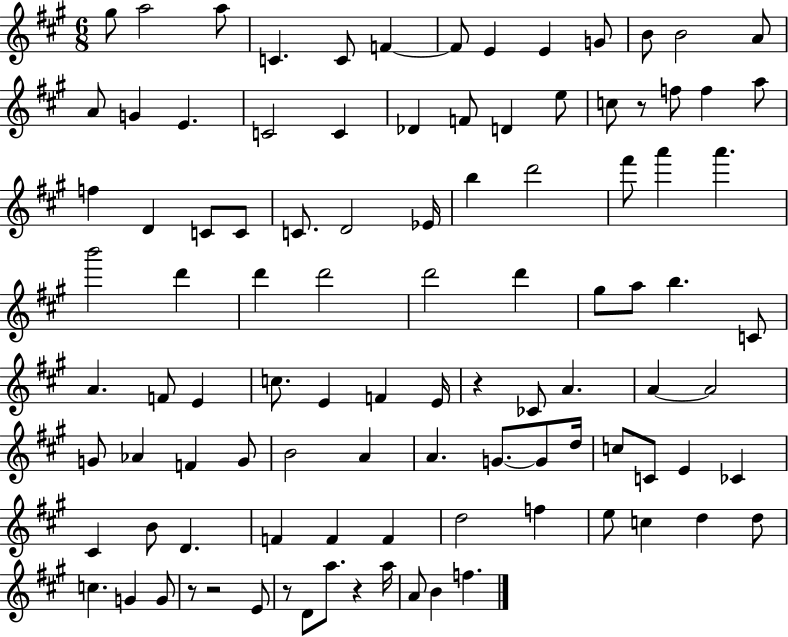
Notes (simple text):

G#5/e A5/h A5/e C4/q. C4/e F4/q F4/e E4/q E4/q G4/e B4/e B4/h A4/e A4/e G4/q E4/q. C4/h C4/q Db4/q F4/e D4/q E5/e C5/e R/e F5/e F5/q A5/e F5/q D4/q C4/e C4/e C4/e. D4/h Eb4/s B5/q D6/h F#6/e A6/q A6/q. B6/h D6/q D6/q D6/h D6/h D6/q G#5/e A5/e B5/q. C4/e A4/q. F4/e E4/q C5/e. E4/q F4/q E4/s R/q Cb4/e A4/q. A4/q A4/h G4/e Ab4/q F4/q G4/e B4/h A4/q A4/q. G4/e. G4/e D5/s C5/e C4/e E4/q Cb4/q C#4/q B4/e D4/q. F4/q F4/q F4/q D5/h F5/q E5/e C5/q D5/q D5/e C5/q. G4/q G4/e R/e R/h E4/e R/e D4/e A5/e. R/q A5/s A4/e B4/q F5/q.